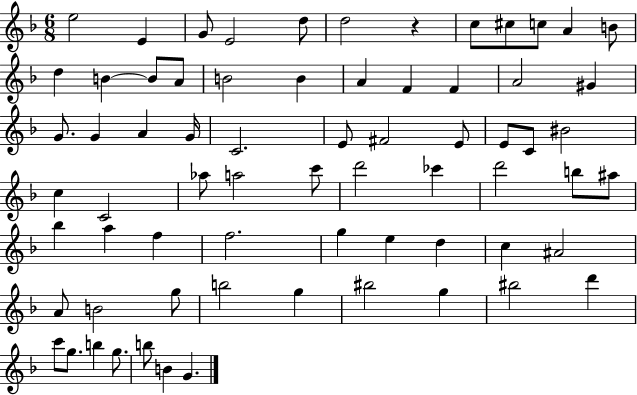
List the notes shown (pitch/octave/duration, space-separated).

E5/h E4/q G4/e E4/h D5/e D5/h R/q C5/e C#5/e C5/e A4/q B4/e D5/q B4/q B4/e A4/e B4/h B4/q A4/q F4/q F4/q A4/h G#4/q G4/e. G4/q A4/q G4/s C4/h. E4/e F#4/h E4/e E4/e C4/e B#4/h C5/q C4/h Ab5/e A5/h C6/e D6/h Cb6/q D6/h B5/e A#5/e Bb5/q A5/q F5/q F5/h. G5/q E5/q D5/q C5/q A#4/h A4/e B4/h G5/e B5/h G5/q B#5/h G5/q B#5/h D6/q C6/e G5/e. B5/q G5/e. B5/e B4/q G4/q.